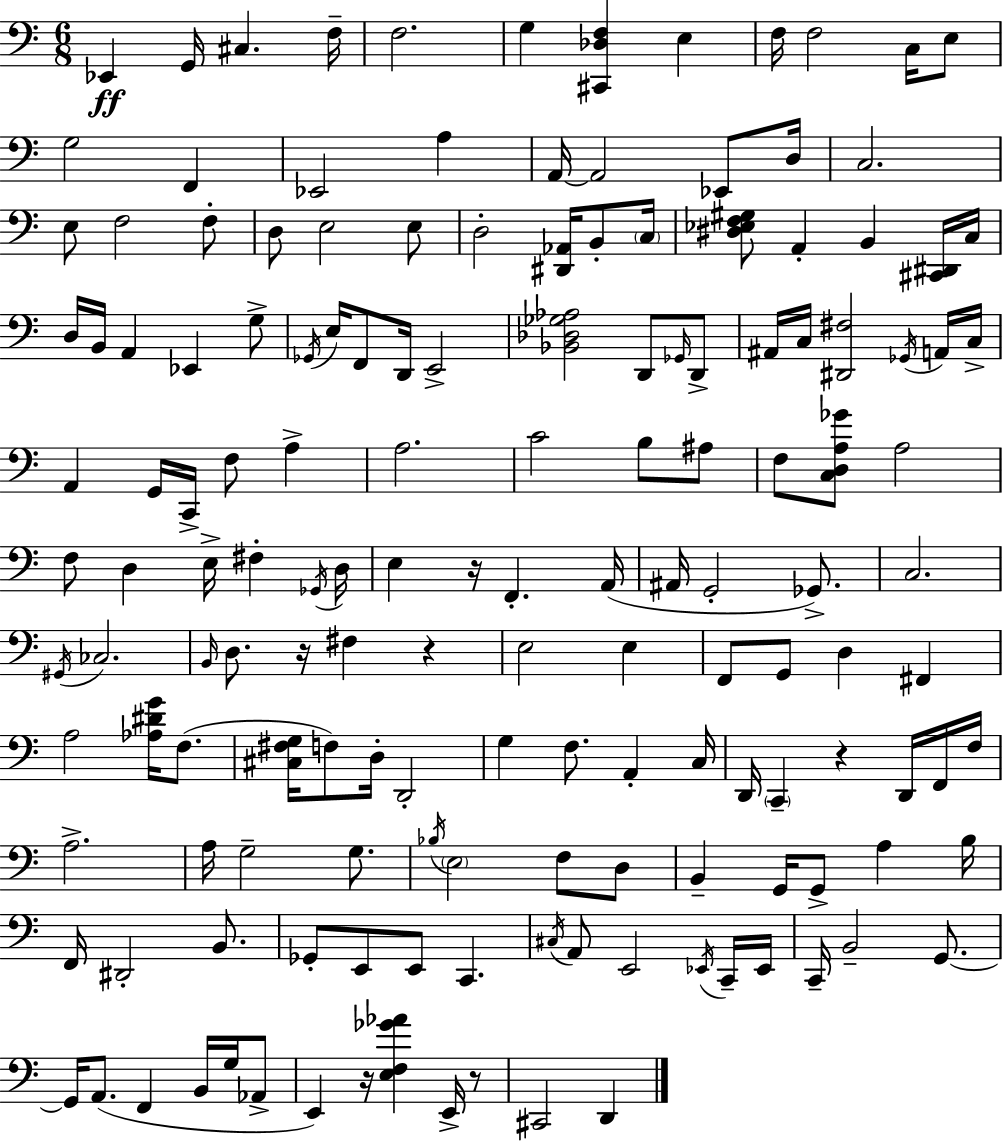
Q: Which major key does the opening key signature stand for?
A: C major